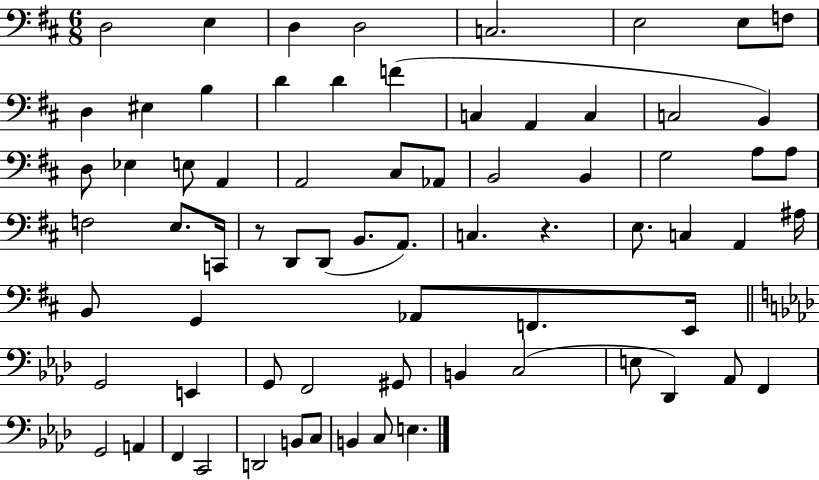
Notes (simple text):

D3/h E3/q D3/q D3/h C3/h. E3/h E3/e F3/e D3/q E#3/q B3/q D4/q D4/q F4/q C3/q A2/q C3/q C3/h B2/q D3/e Eb3/q E3/e A2/q A2/h C#3/e Ab2/e B2/h B2/q G3/h A3/e A3/e F3/h E3/e. C2/s R/e D2/e D2/e B2/e. A2/e. C3/q. R/q. E3/e. C3/q A2/q A#3/s B2/e G2/q Ab2/e F2/e. E2/s G2/h E2/q G2/e F2/h G#2/e B2/q C3/h E3/e Db2/q Ab2/e F2/q G2/h A2/q F2/q C2/h D2/h B2/e C3/e B2/q C3/e E3/q.